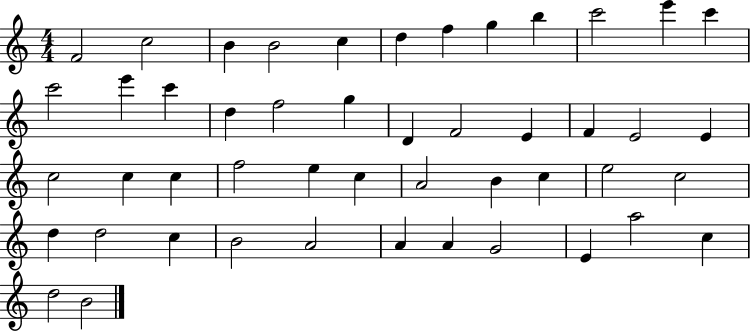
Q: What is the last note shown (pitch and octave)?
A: B4